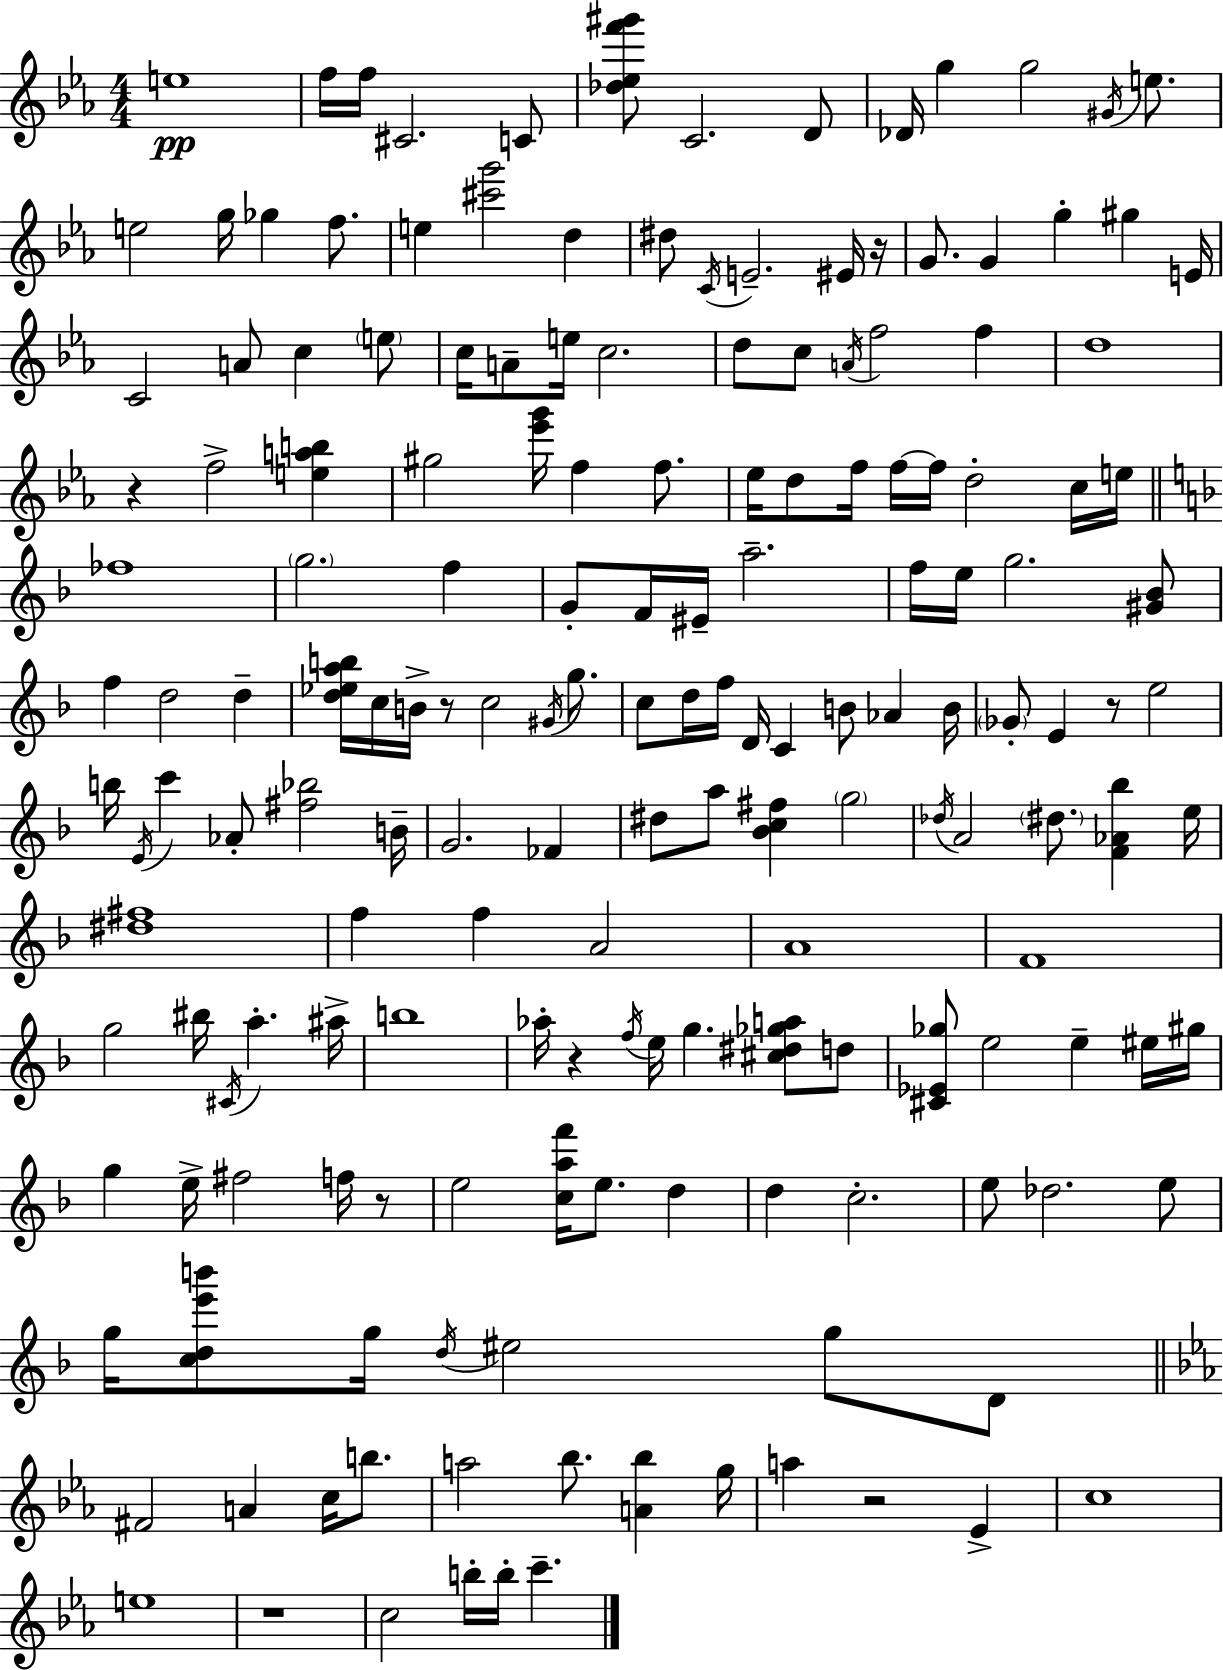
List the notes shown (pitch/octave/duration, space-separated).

E5/w F5/s F5/s C#4/h. C4/e [Db5,Eb5,F6,G#6]/e C4/h. D4/e Db4/s G5/q G5/h {G#4/s} E5/e. E5/h G5/s Gb5/q F5/e. E5/q [C#6,G6]/h D5/q D#5/e {C4/s} E4/h. E#4/s R/s G4/e. G4/q G5/q G#5/q E4/s C4/h A4/e C5/q E5/e C5/s A4/e E5/s C5/h. D5/e C5/e {A4/s} F5/h F5/q D5/w R/q F5/h [E5,A5,B5]/q G#5/h [Eb6,G6]/s F5/q F5/e. Eb5/s D5/e F5/s F5/s F5/s D5/h C5/s E5/s Fb5/w G5/h. F5/q G4/e F4/s E#4/s A5/h. F5/s E5/s G5/h. [G#4,Bb4]/e F5/q D5/h D5/q [D5,Eb5,A5,B5]/s C5/s B4/s R/e C5/h {G#4/s} G5/e. C5/e D5/s F5/s D4/s C4/q B4/e Ab4/q B4/s Gb4/e E4/q R/e E5/h B5/s {E4/s} C6/q Ab4/e [F#5,Bb5]/h B4/s G4/h. Fb4/q D#5/e A5/e [Bb4,C5,F#5]/q G5/h {Db5/s} A4/h D#5/e. [F4,Ab4,Bb5]/q E5/s [D#5,F#5]/w F5/q F5/q A4/h A4/w F4/w G5/h B#5/s {C#4/s} A5/q. A#5/s B5/w Ab5/s R/q {F5/s} E5/s G5/q. [C#5,D#5,Gb5,A5]/e D5/e [C#4,Eb4,Gb5]/e E5/h E5/q E#5/s G#5/s G5/q E5/s F#5/h F5/s R/e E5/h [C5,A5,F6]/s E5/e. D5/q D5/q C5/h. E5/e Db5/h. E5/e G5/s [C5,D5,E6,B6]/e G5/s {D5/s} E#5/h G5/e D4/e F#4/h A4/q C5/s B5/e. A5/h Bb5/e. [A4,Bb5]/q G5/s A5/q R/h Eb4/q C5/w E5/w R/w C5/h B5/s B5/s C6/q.